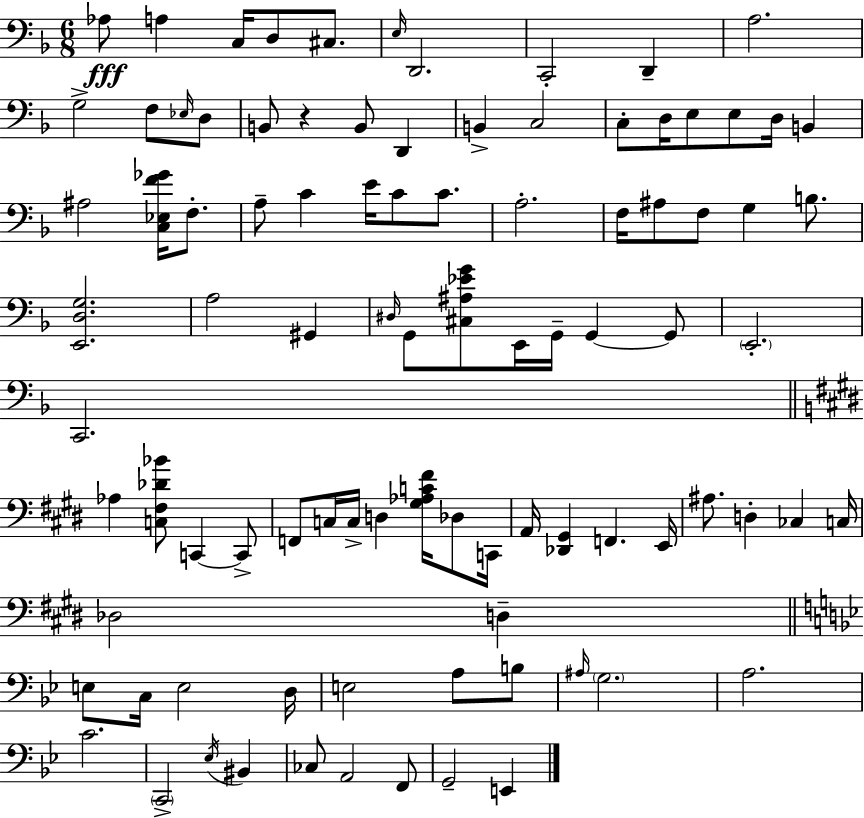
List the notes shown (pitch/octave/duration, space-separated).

Ab3/e A3/q C3/s D3/e C#3/e. {E3/s} D2/h. C2/h D2/q A3/h. G3/h F3/e {Eb3/s} D3/e B2/e R/q B2/e D2/q B2/q C3/h C3/e D3/s E3/e E3/e D3/s B2/q A#3/h [C3,Eb3,F4,Gb4]/s F3/e. A3/e C4/q E4/s C4/e C4/e. A3/h. F3/s A#3/e F3/e G3/q B3/e. [E2,D3,G3]/h. A3/h G#2/q {D#3/s} G2/e [C#3,A#3,Eb4,G4]/e E2/s G2/s G2/q G2/e E2/h. C2/h. Ab3/q [C3,F#3,Db4,Bb4]/e C2/q C2/e F2/e C3/s C3/s D3/q [G#3,Ab3,C4,F#4]/s Db3/e C2/s A2/s [Db2,G#2]/q F2/q. E2/s A#3/e. D3/q Cb3/q C3/s Db3/h D3/q E3/e C3/s E3/h D3/s E3/h A3/e B3/e {A#3/s} G3/h. A3/h. C4/h. C2/h {Eb3/s} B#2/q Cb3/e A2/h F2/e G2/h E2/q